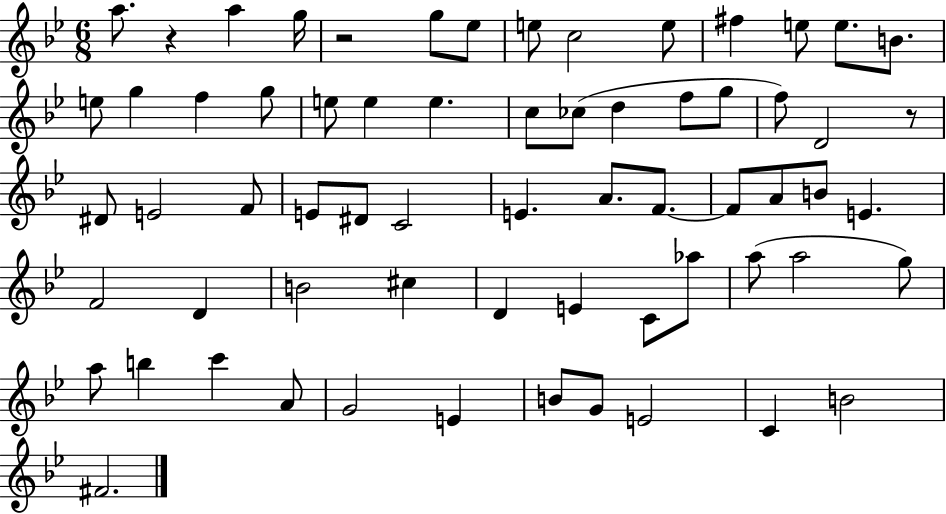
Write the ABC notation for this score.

X:1
T:
M:6/8
L:1/8
K:Bb
a3/2 z2 a2 g/2 | z4 g e | =e c4 =e | ^f2 =e =e3/2 =B3/2 |
=e g2 f2 g | =e =e2 =e3 | c (_c d2 f g | f) D4 z |
^D =E4 F | =E ^D C4 | =E3 A3/2 F3/2- | F A =B =E3 |
F4 D2 | =B4 ^c2 | D2 =E2 C _a | (a a4 g) |
a =b2 c'2 A | G4 =E2 | =B G =E4 | C2 =B4 |
^F6 |]